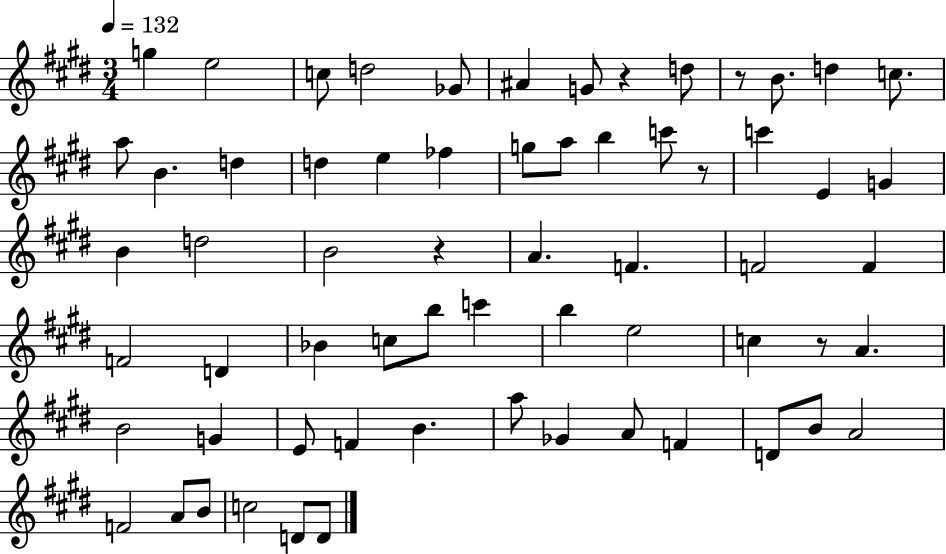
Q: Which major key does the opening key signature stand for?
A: E major